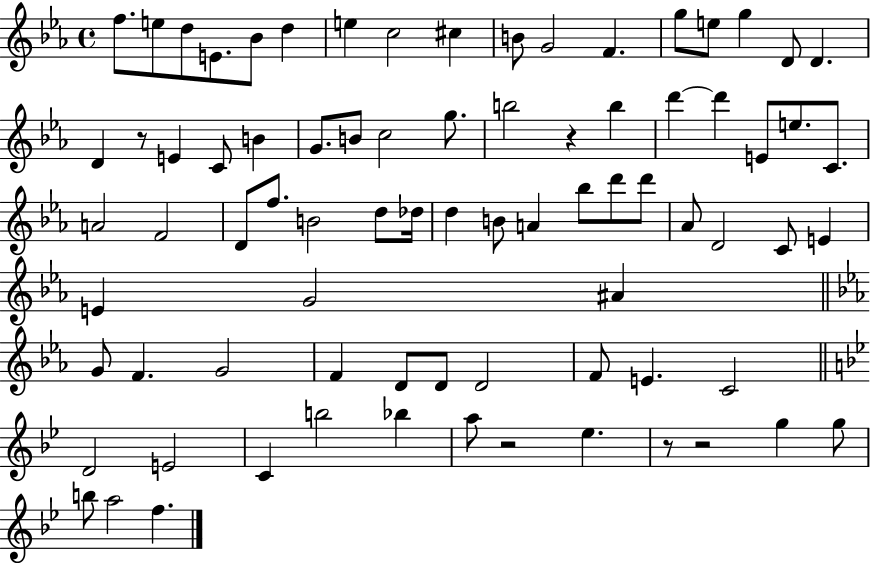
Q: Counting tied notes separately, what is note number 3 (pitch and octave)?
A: D5